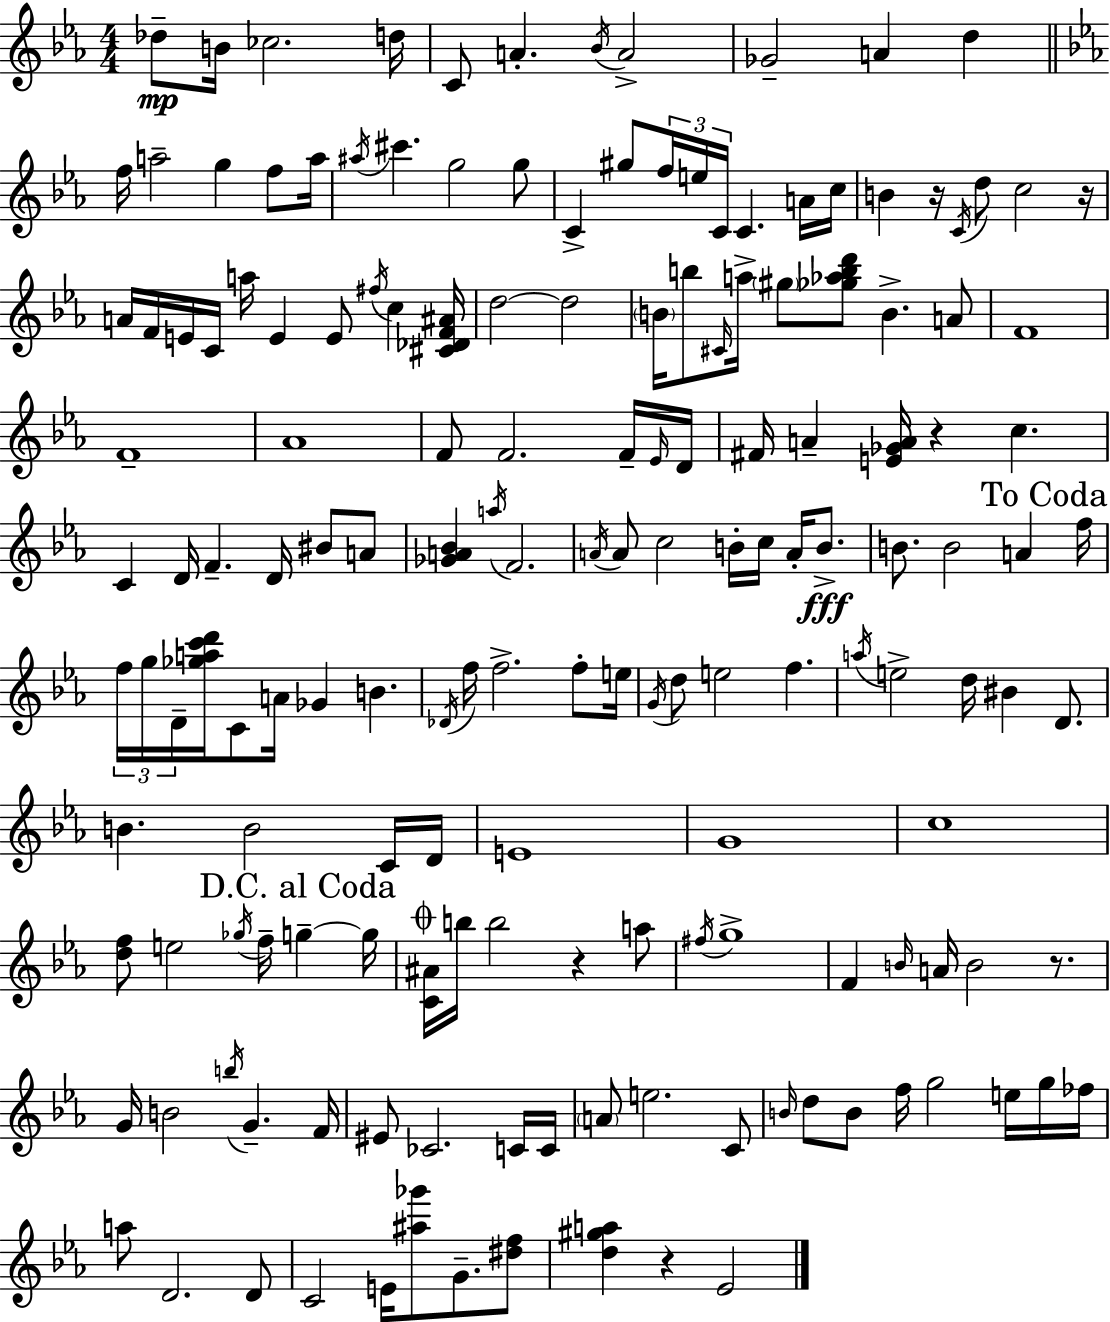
X:1
T:
M:4/4
L:1/8
K:Cm
!mp!!tenuto!_d =B/2 _c6 =d/2 | C .=A3 {/B/2} !accent!=A4 | !tenuto!_G4 =A2 d2 ||
K:Eb
f/2 !tenuto!=a4 g2 f =a/2 | {/^a/2} ^c'3 g4 g | !accent!C2 ^g (3f/2 =e/2 C/2 C3 =A/2 c/2 | =B2 z/2 {/C/2} d c4 z/2 |
=A/2 F/2 =E/2 C/2 =a/2 =E2 =E {/^f/2} c2 [^C_D=F^A]/2 | d4- d4 | =B/2 =b {^C/2} !accent!=a/2 ^g [_g_a=bd'] !accent!=B3 =A | F8 |
!tenuto!F8 | A8 | F F6 !tenuto!F/2 {E/2} D/2 | ^F/2 !tenuto!=A2 [=E_G=A]/2 z2 c3 |
C2 D/2 !tenuto!F3 D/2 ^B =A | [_G=AB]2 {/=a/2} F6 | {/=A/2} =A c4 .=B/2 c/2 .=A/2 !fff!!accent!=B3/2 | =B3/2 =B4 =A2 f/2 "^To Coda"|
(3f/2 g/2 !tenuto!D/2 [_g=ac'd']/2 C =A/2 _G2 =B3 | {/_D/2} f/2 !accent!f6 .f =e/2 | {/G/2} d =e4 f3 | {/=a/2} !accent!=e4 d/2 ^B2 D3/2 |
=B3 =B4 C/2 D/2 | =E8 | G8 | c8 |
[df] =e4 {/_g/2} !tenuto!f/2 !tenuto!=g2- =g/2 "^D.C. al Coda"| !coda![C^A]/2 =b/2 =b4 z2 =a | {/^f/2} !accent!g8 | F2 {=B/2} =A/2 =B4 z3/2 |
G/2 =B4 {/=b/2} !tenuto!G3 F/2 | ^E _C6 =C/2 =C/2 | =A =e6 C | {=B/2} d =B f/2 g4 =e/2 g/2 _f/2 |
=a D6 D | C4 =E/2 [^a_g'] !tenuto!=G3/2 [^df] | [d^g=a]2 z2 E4 |]